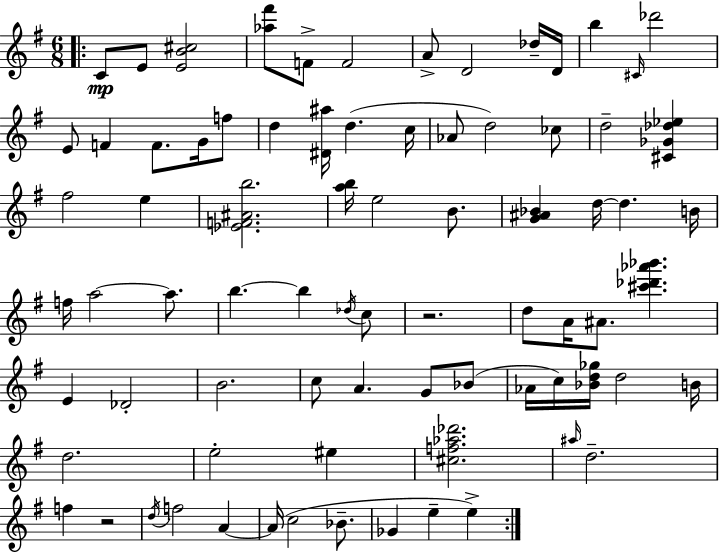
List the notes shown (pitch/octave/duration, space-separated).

C4/e E4/e [E4,B4,C#5]/h [Ab5,F#6]/e F4/e F4/h A4/e D4/h Db5/s D4/s B5/q {C#4/s} Db6/h E4/e F4/q F4/e. G4/s F5/e D5/q [D#4,A#5]/s D5/q. C5/s Ab4/e D5/h Cb5/e D5/h [C#4,Gb4,Db5,Eb5]/q F#5/h E5/q [Eb4,F4,A#4,B5]/h. [A5,B5]/s E5/h B4/e. [G4,A#4,Bb4]/q D5/s D5/q. B4/s F5/s A5/h A5/e. B5/q. B5/q {Db5/s} C5/e R/h. D5/e A4/s A#4/e. [C#6,Db6,Ab6,Bb6]/q. E4/q Db4/h B4/h. C5/e A4/q. G4/e Bb4/e Ab4/s C5/s [Bb4,D5,Gb5]/s D5/h B4/s D5/h. E5/h E#5/q [C#5,F5,Ab5,Db6]/h. {A#5/s} D5/h. F5/q R/h {D5/s} F5/h A4/q A4/s C5/h Bb4/e. Gb4/q E5/q E5/q